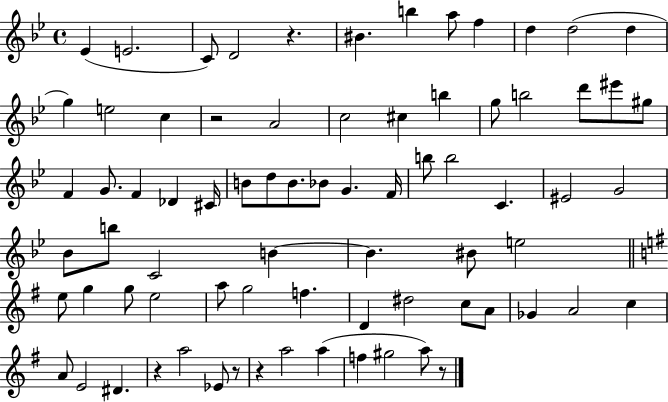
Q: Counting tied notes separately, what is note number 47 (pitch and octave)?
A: E5